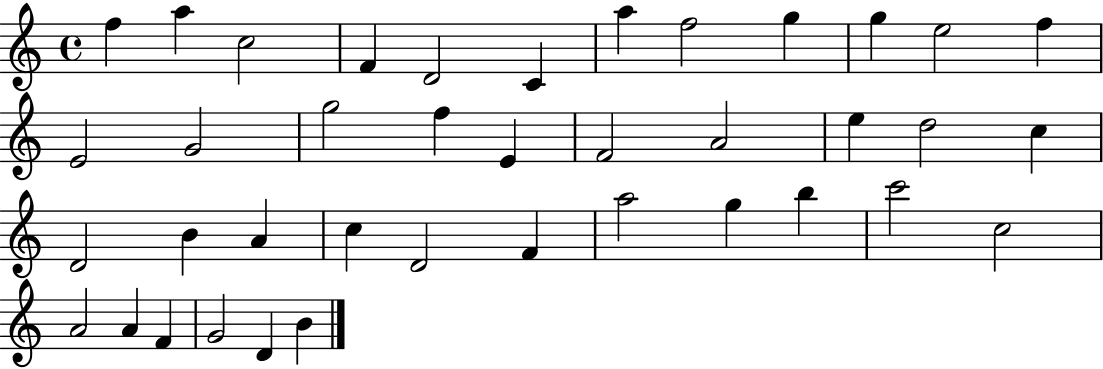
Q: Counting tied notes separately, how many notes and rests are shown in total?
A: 39